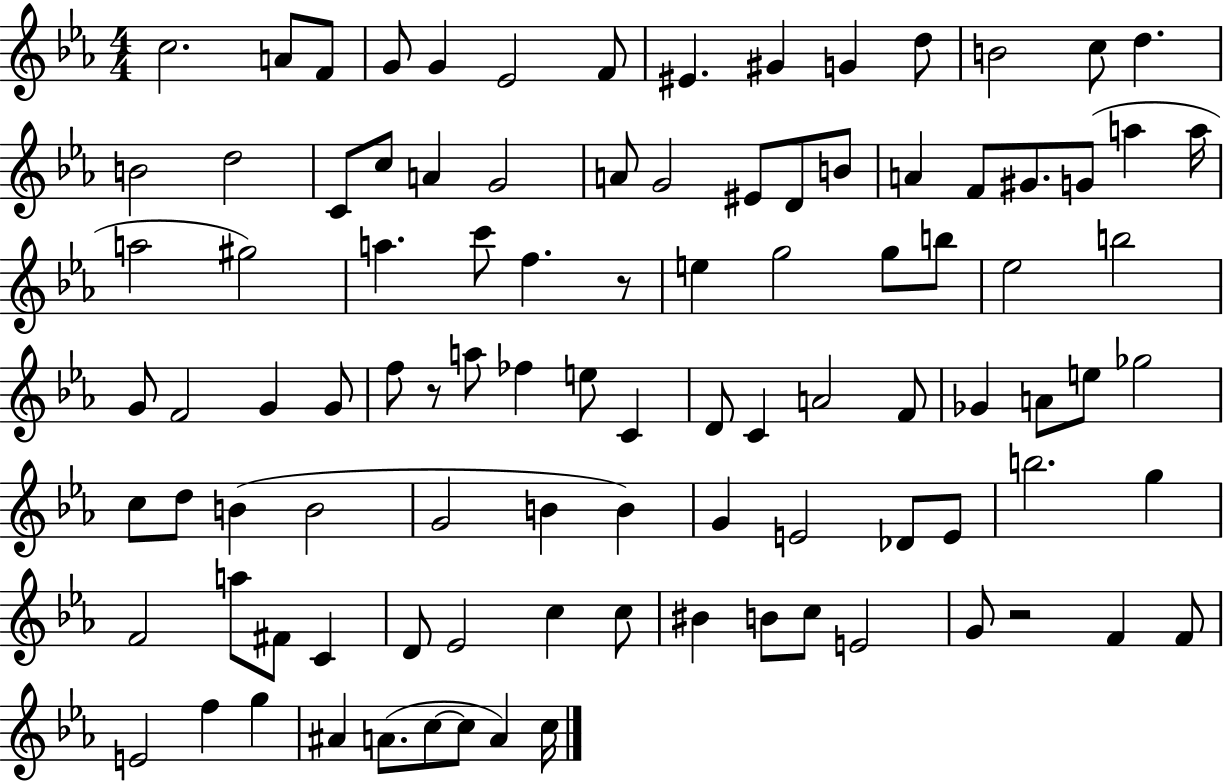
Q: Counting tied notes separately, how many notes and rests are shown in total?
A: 99